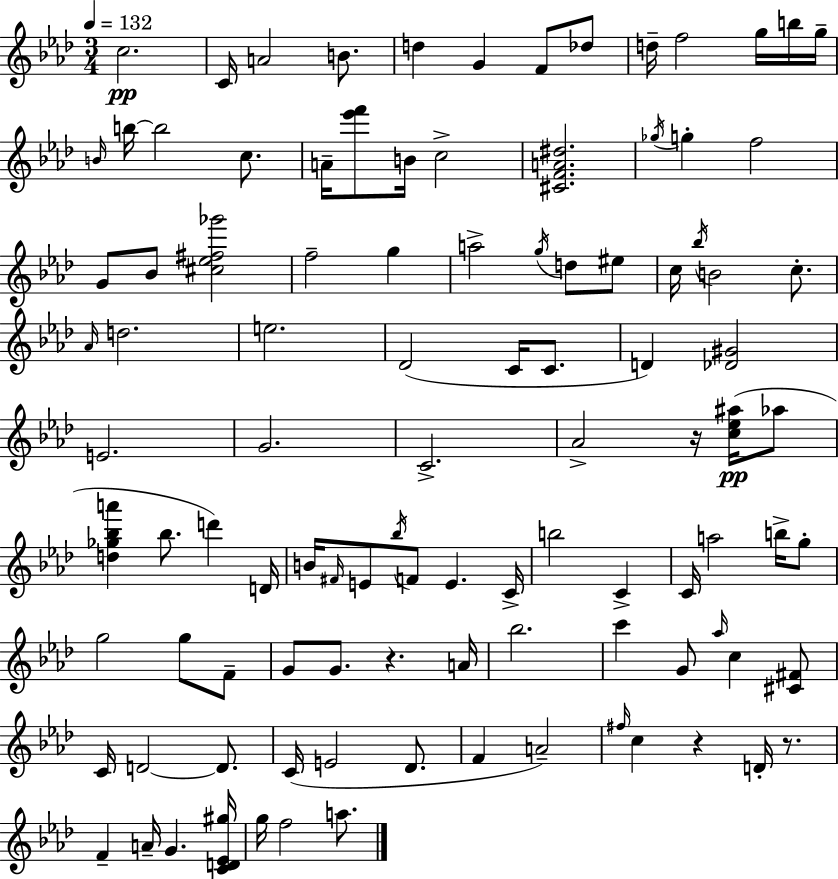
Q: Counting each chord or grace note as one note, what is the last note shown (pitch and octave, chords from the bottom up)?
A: A5